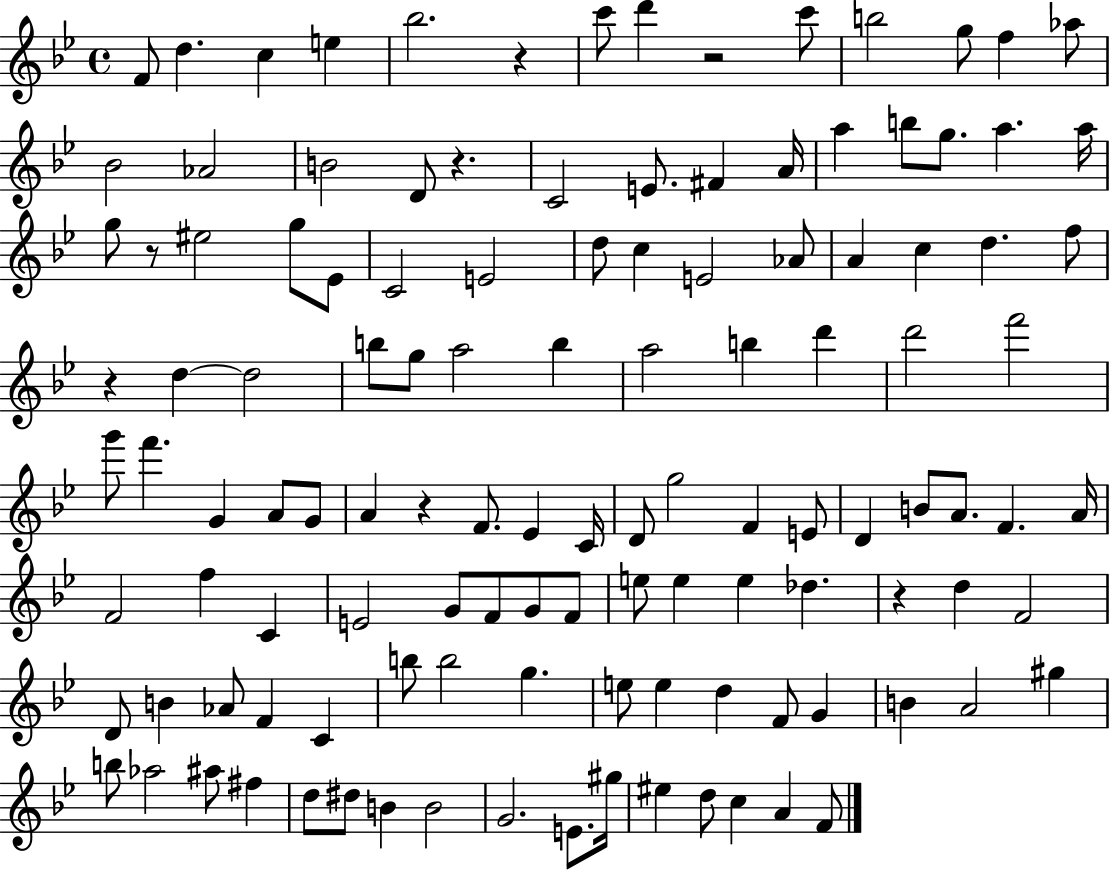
F4/e D5/q. C5/q E5/q Bb5/h. R/q C6/e D6/q R/h C6/e B5/h G5/e F5/q Ab5/e Bb4/h Ab4/h B4/h D4/e R/q. C4/h E4/e. F#4/q A4/s A5/q B5/e G5/e. A5/q. A5/s G5/e R/e E#5/h G5/e Eb4/e C4/h E4/h D5/e C5/q E4/h Ab4/e A4/q C5/q D5/q. F5/e R/q D5/q D5/h B5/e G5/e A5/h B5/q A5/h B5/q D6/q D6/h F6/h G6/e F6/q. G4/q A4/e G4/e A4/q R/q F4/e. Eb4/q C4/s D4/e G5/h F4/q E4/e D4/q B4/e A4/e. F4/q. A4/s F4/h F5/q C4/q E4/h G4/e F4/e G4/e F4/e E5/e E5/q E5/q Db5/q. R/q D5/q F4/h D4/e B4/q Ab4/e F4/q C4/q B5/e B5/h G5/q. E5/e E5/q D5/q F4/e G4/q B4/q A4/h G#5/q B5/e Ab5/h A#5/e F#5/q D5/e D#5/e B4/q B4/h G4/h. E4/e. G#5/s E#5/q D5/e C5/q A4/q F4/e